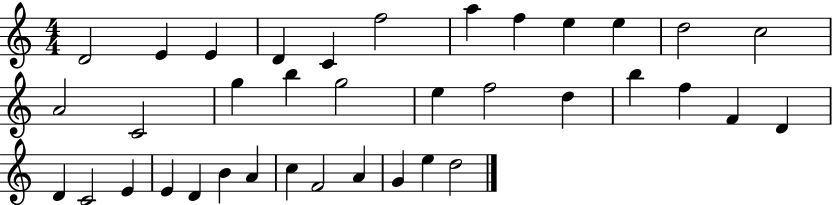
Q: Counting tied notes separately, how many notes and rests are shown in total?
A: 37